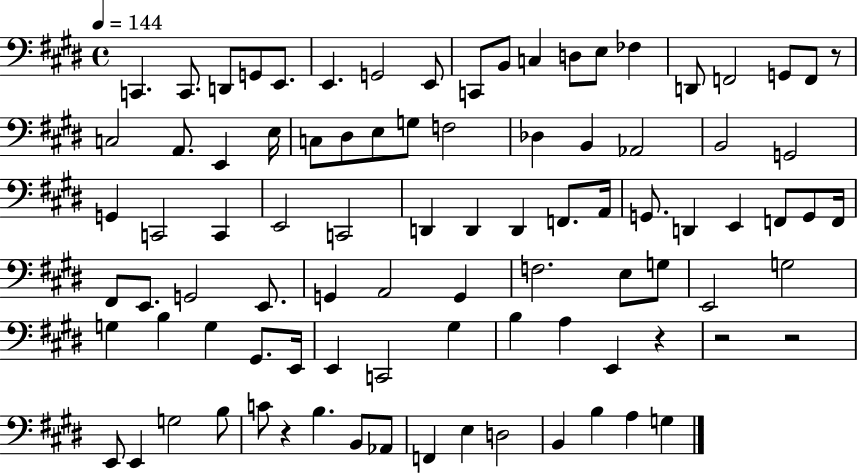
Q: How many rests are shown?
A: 5